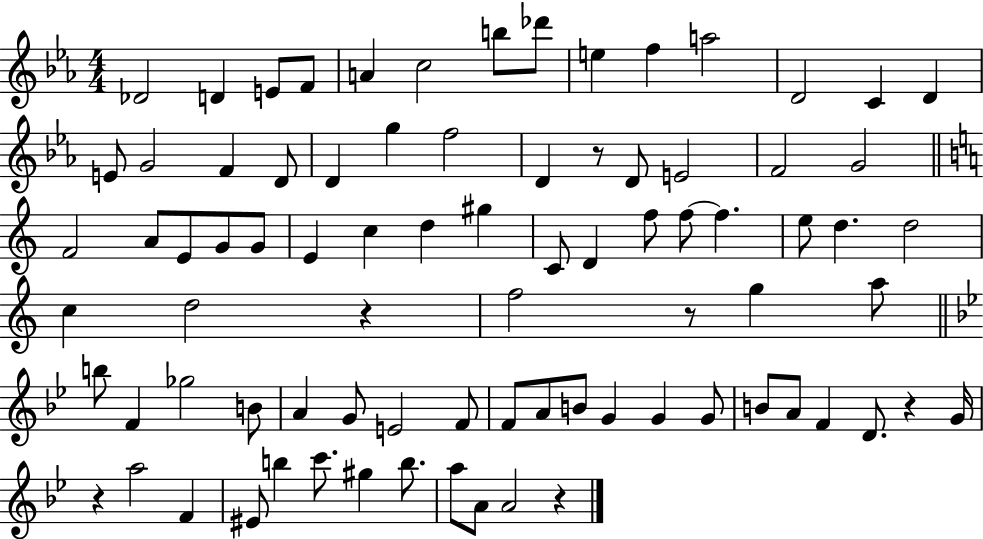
X:1
T:
M:4/4
L:1/8
K:Eb
_D4 =D2 =E F | =A2 c4 =b _d' | =e2 f2 =a4 | D4 C2 D2 |
=E G4 F2 D | D2 g2 f4 | D2 z D =E4 | F4 G4 ||
K:C
F4 A E G G | E2 c2 d2 ^g2 | C D2 f f- f3 | e d3 d4 |
c2 d4 z2 | f4 z g2 a ||
K:Gm
=b F2 _g4 =B | A2 G =E4 F | F A =B G2 G2 G | =B A F2 D3/2 z2 G/2 |
z2 a4 F2 | ^E =b2 c'3/2 ^g2 =b3/2 | a A A4 z2 |]